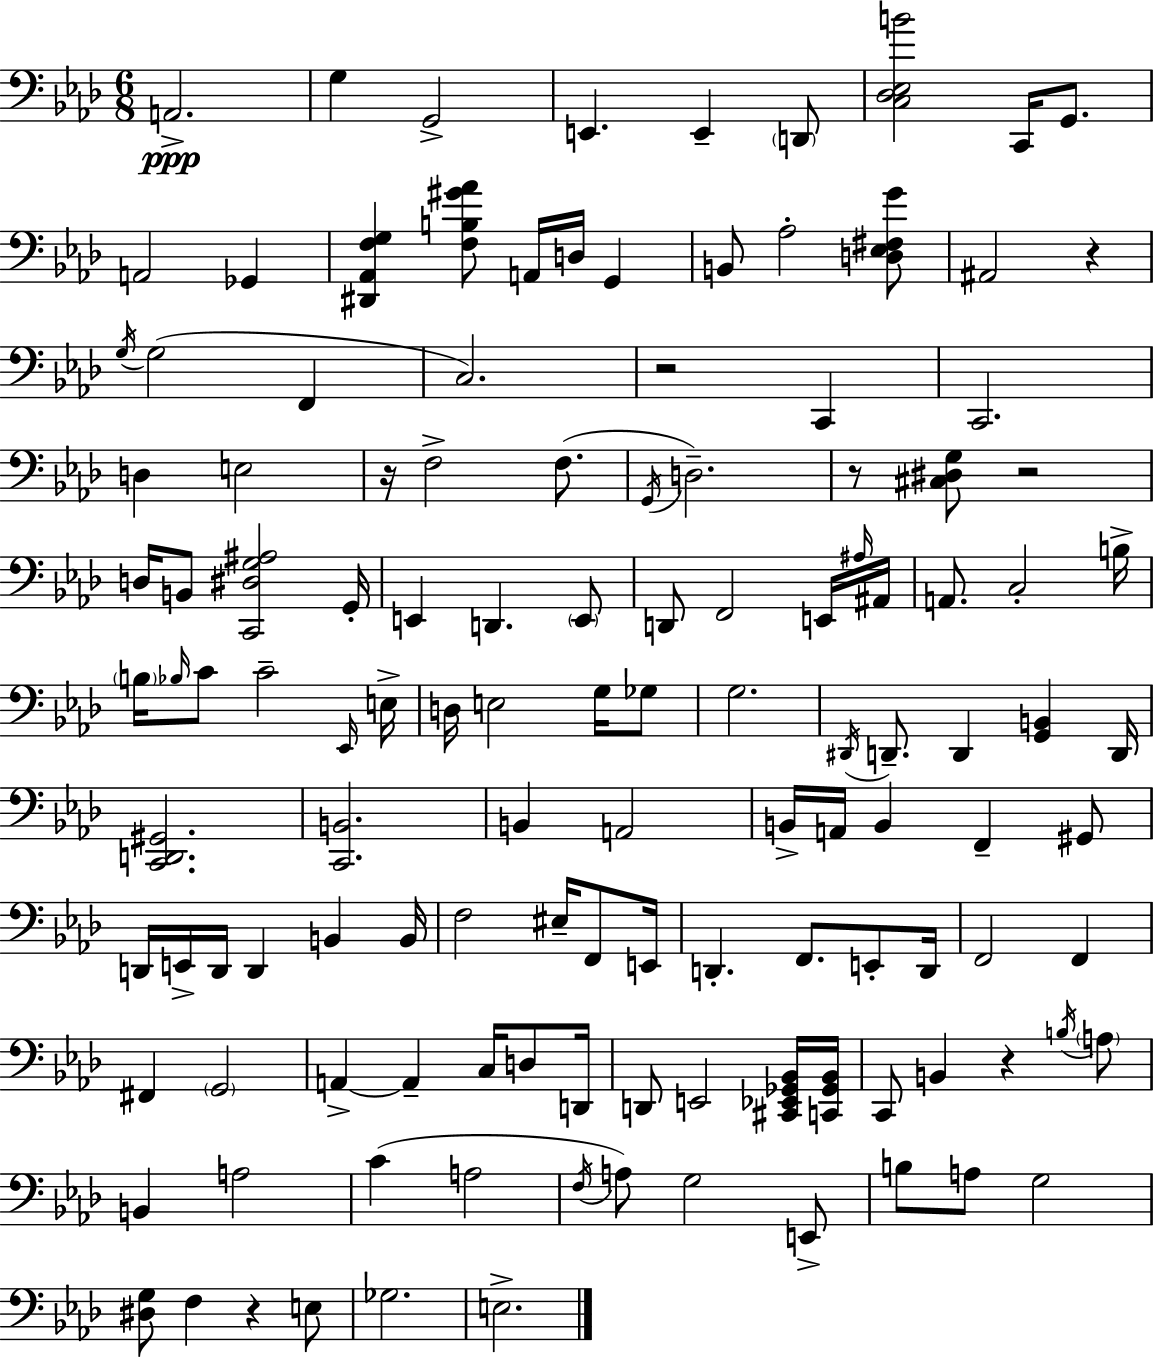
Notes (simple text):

A2/h. G3/q G2/h E2/q. E2/q D2/e [C3,Db3,Eb3,B4]/h C2/s G2/e. A2/h Gb2/q [D#2,Ab2,F3,G3]/q [F3,B3,G#4,Ab4]/e A2/s D3/s G2/q B2/e Ab3/h [D3,Eb3,F#3,G4]/e A#2/h R/q {G3/s} G3/h F2/q C3/h. R/h C2/q C2/h. D3/q E3/h R/s F3/h F3/e. {G2/s} D3/h. R/e [C#3,D#3,G3]/e R/h D3/s B2/e [C2,D#3,G3,A#3]/h G2/s E2/q D2/q. E2/e D2/e F2/h E2/s {A#3/s} A#2/s A2/e. C3/h B3/s B3/s {Bb3/s} C4/e C4/h {Eb2/s} E3/s D3/s E3/h G3/s Gb3/e G3/h. {D#2/s} D2/e. D2/q [G2,B2]/q D2/s [C2,D2,G#2]/h. [C2,B2]/h. B2/q A2/h B2/s A2/s B2/q F2/q G#2/e D2/s E2/s D2/s D2/q B2/q B2/s F3/h E#3/s F2/e E2/s D2/q. F2/e. E2/e D2/s F2/h F2/q F#2/q G2/h A2/q A2/q C3/s D3/e D2/s D2/e E2/h [C#2,Eb2,Gb2,Bb2]/s [C2,Gb2,Bb2]/s C2/e B2/q R/q {B3/s} A3/e B2/q A3/h C4/q A3/h {F3/s} A3/e G3/h E2/e B3/e A3/e G3/h [D#3,G3]/e F3/q R/q E3/e Gb3/h. E3/h.